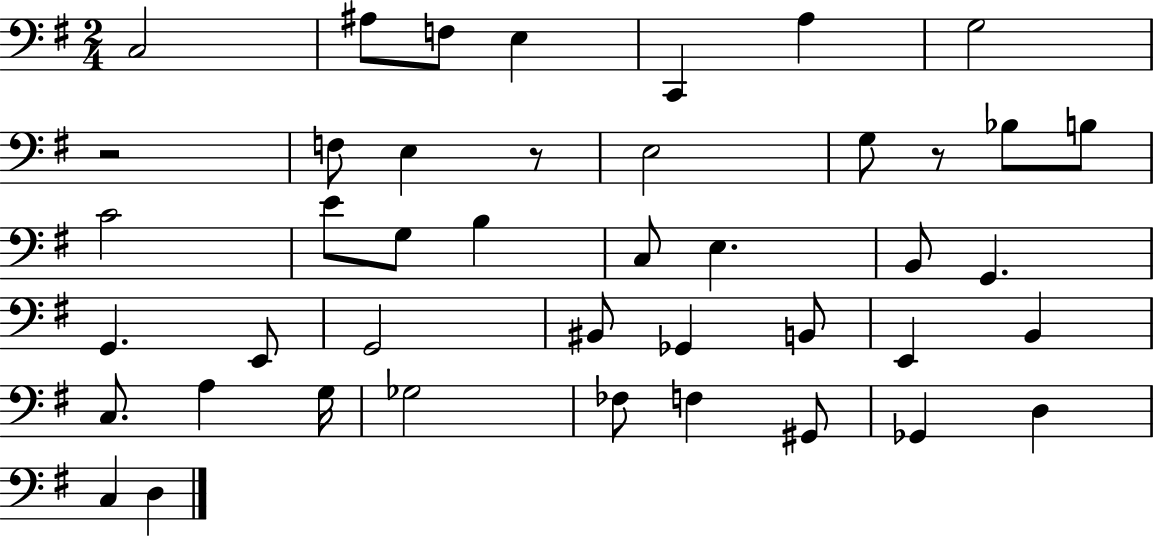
{
  \clef bass
  \numericTimeSignature
  \time 2/4
  \key g \major
  c2 | ais8 f8 e4 | c,4 a4 | g2 | \break r2 | f8 e4 r8 | e2 | g8 r8 bes8 b8 | \break c'2 | e'8 g8 b4 | c8 e4. | b,8 g,4. | \break g,4. e,8 | g,2 | bis,8 ges,4 b,8 | e,4 b,4 | \break c8. a4 g16 | ges2 | fes8 f4 gis,8 | ges,4 d4 | \break c4 d4 | \bar "|."
}